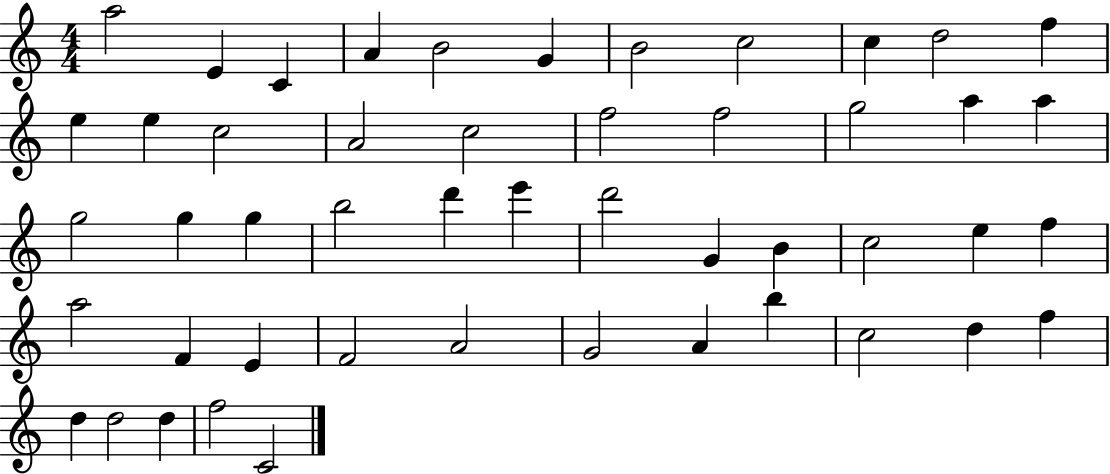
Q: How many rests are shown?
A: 0